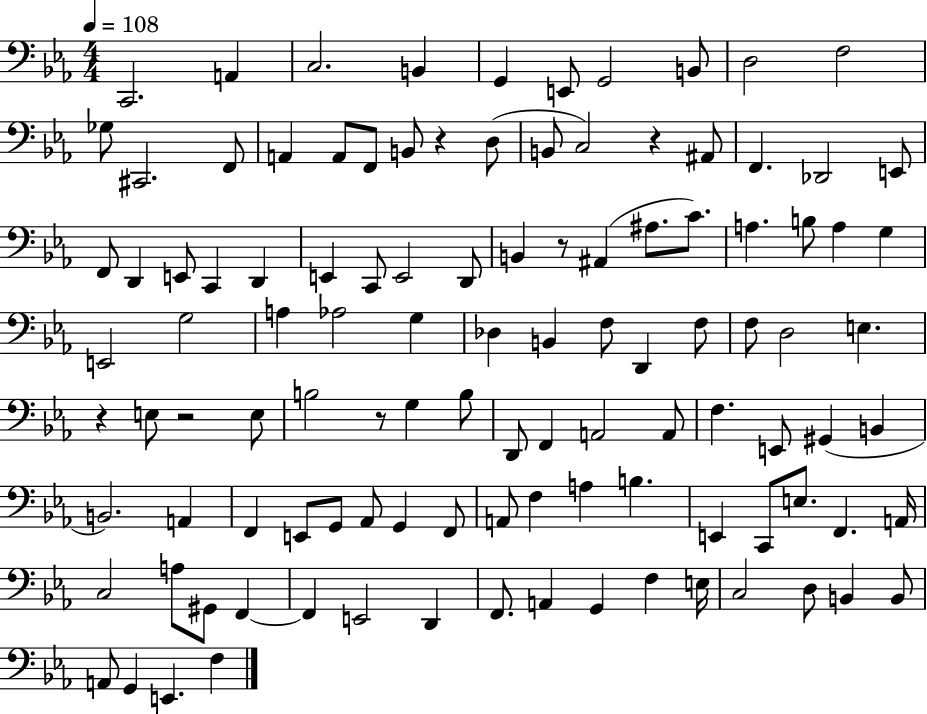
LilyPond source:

{
  \clef bass
  \numericTimeSignature
  \time 4/4
  \key ees \major
  \tempo 4 = 108
  c,2. a,4 | c2. b,4 | g,4 e,8 g,2 b,8 | d2 f2 | \break ges8 cis,2. f,8 | a,4 a,8 f,8 b,8 r4 d8( | b,8 c2) r4 ais,8 | f,4. des,2 e,8 | \break f,8 d,4 e,8 c,4 d,4 | e,4 c,8 e,2 d,8 | b,4 r8 ais,4( ais8. c'8.) | a4. b8 a4 g4 | \break e,2 g2 | a4 aes2 g4 | des4 b,4 f8 d,4 f8 | f8 d2 e4. | \break r4 e8 r2 e8 | b2 r8 g4 b8 | d,8 f,4 a,2 a,8 | f4. e,8 gis,4( b,4 | \break b,2.) a,4 | f,4 e,8 g,8 aes,8 g,4 f,8 | a,8 f4 a4 b4. | e,4 c,8 e8. f,4. a,16 | \break c2 a8 gis,8 f,4~ | f,4 e,2 d,4 | f,8. a,4 g,4 f4 e16 | c2 d8 b,4 b,8 | \break a,8 g,4 e,4. f4 | \bar "|."
}